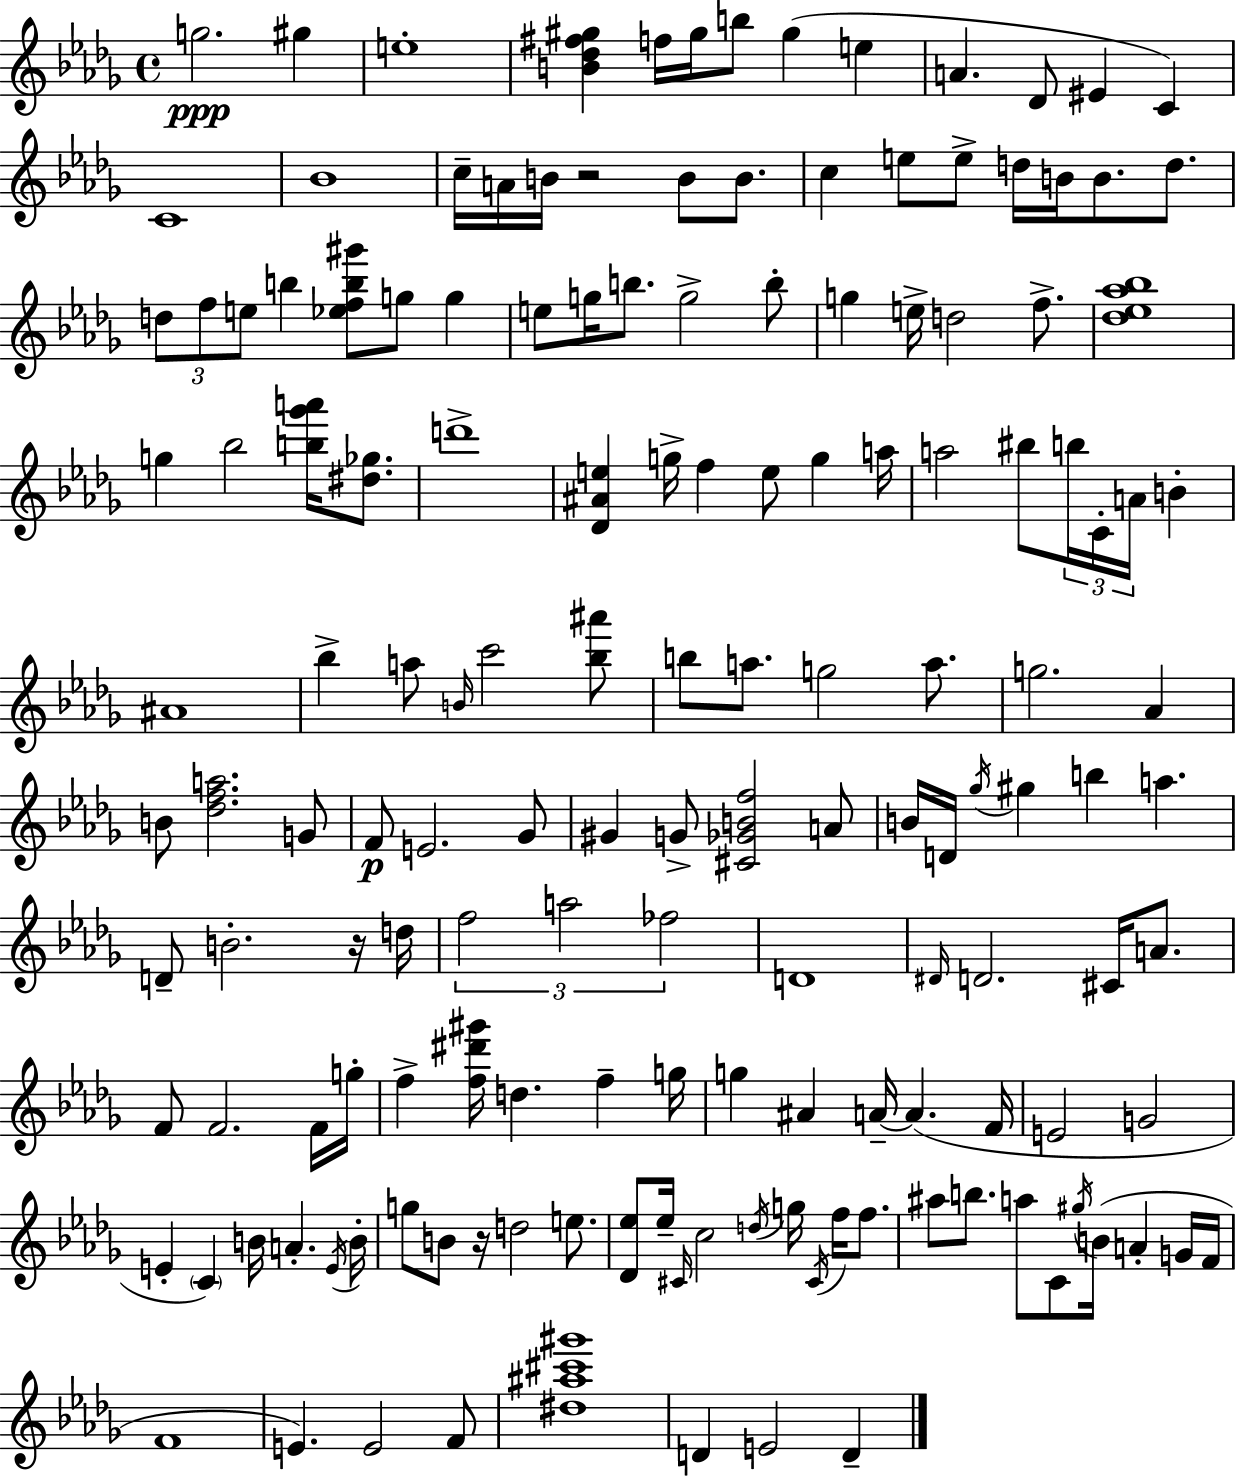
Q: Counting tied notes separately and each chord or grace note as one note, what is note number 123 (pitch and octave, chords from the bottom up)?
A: G5